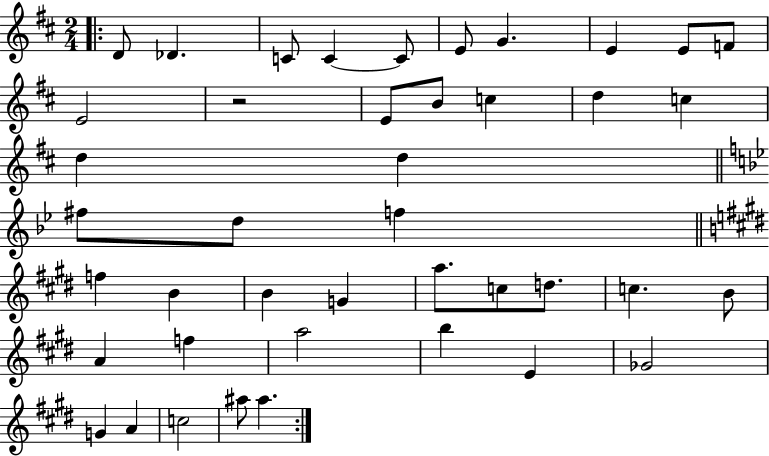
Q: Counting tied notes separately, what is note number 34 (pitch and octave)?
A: B5